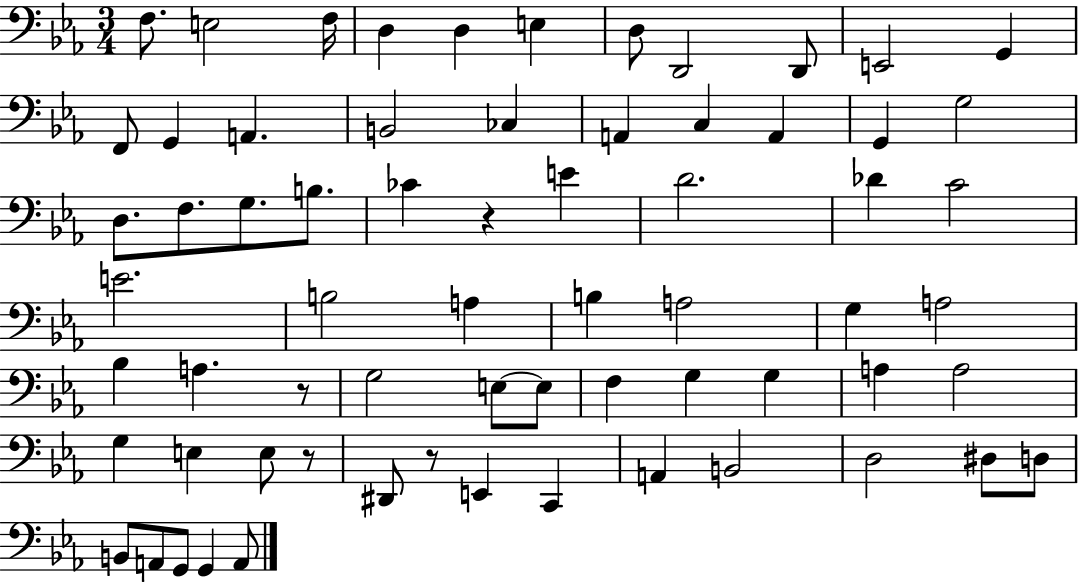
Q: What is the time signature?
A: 3/4